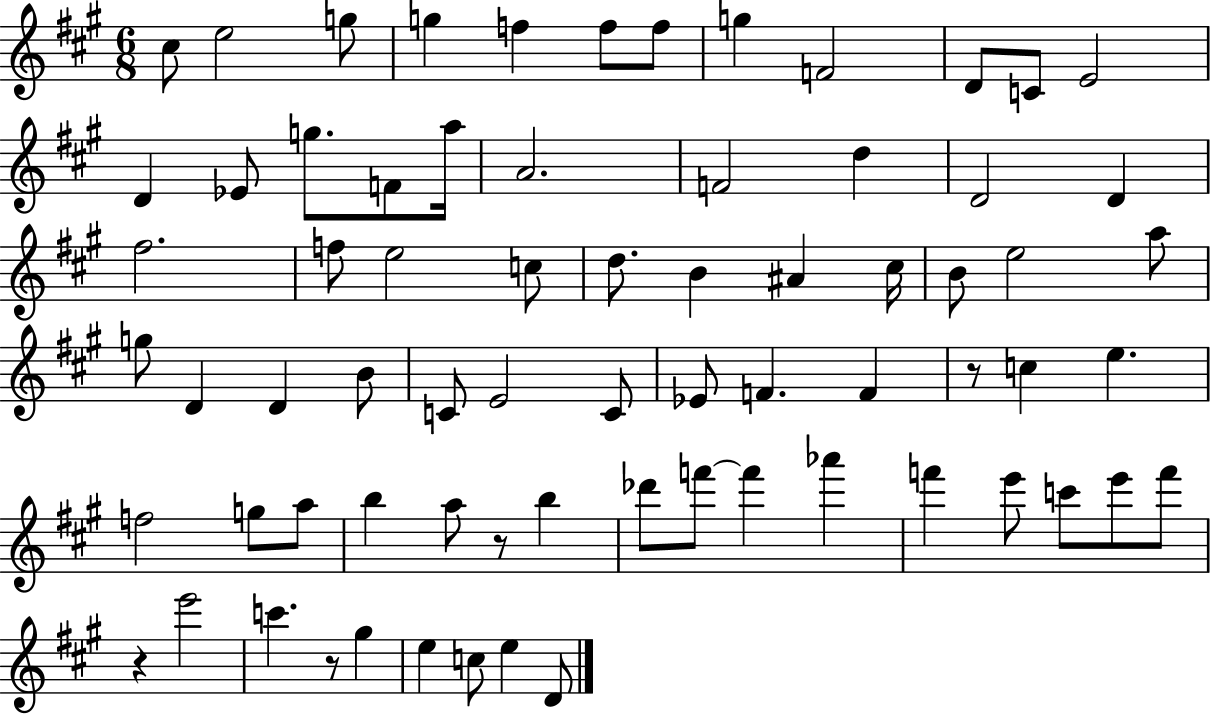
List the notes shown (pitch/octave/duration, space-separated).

C#5/e E5/h G5/e G5/q F5/q F5/e F5/e G5/q F4/h D4/e C4/e E4/h D4/q Eb4/e G5/e. F4/e A5/s A4/h. F4/h D5/q D4/h D4/q F#5/h. F5/e E5/h C5/e D5/e. B4/q A#4/q C#5/s B4/e E5/h A5/e G5/e D4/q D4/q B4/e C4/e E4/h C4/e Eb4/e F4/q. F4/q R/e C5/q E5/q. F5/h G5/e A5/e B5/q A5/e R/e B5/q Db6/e F6/e F6/q Ab6/q F6/q E6/e C6/e E6/e F6/e R/q E6/h C6/q. R/e G#5/q E5/q C5/e E5/q D4/e